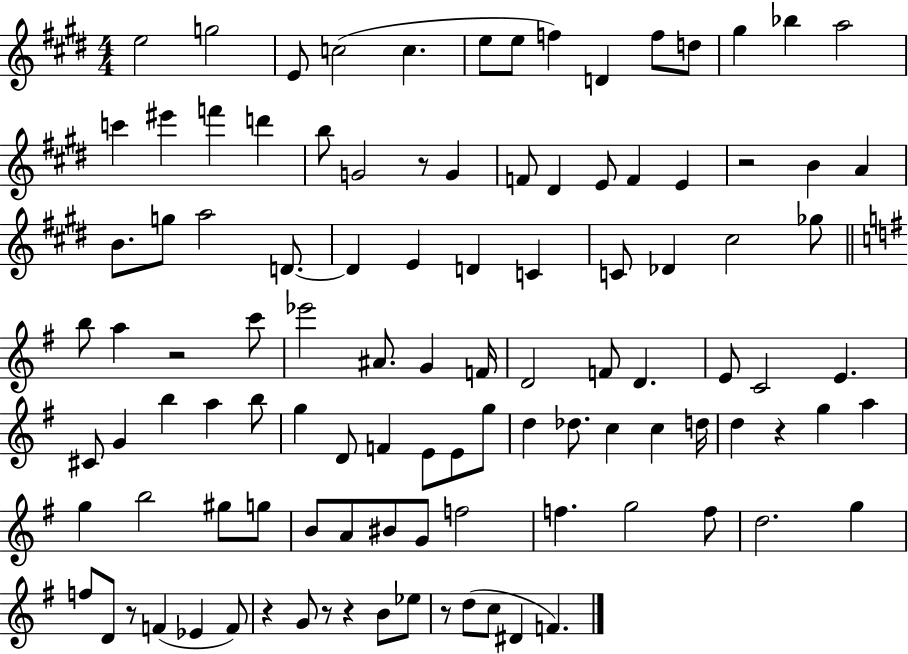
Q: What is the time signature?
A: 4/4